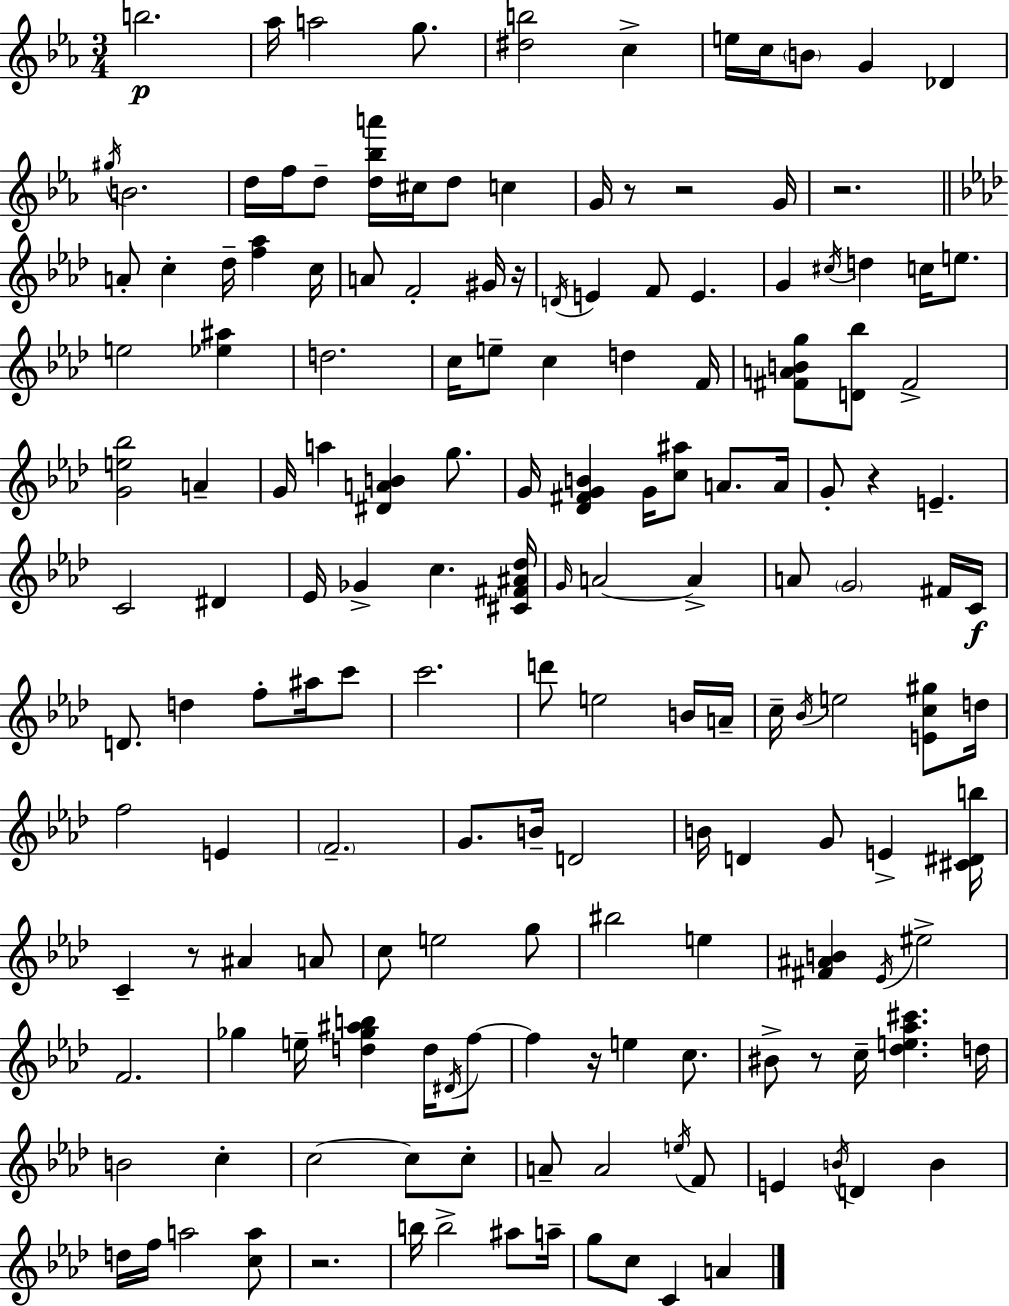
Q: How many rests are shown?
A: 9